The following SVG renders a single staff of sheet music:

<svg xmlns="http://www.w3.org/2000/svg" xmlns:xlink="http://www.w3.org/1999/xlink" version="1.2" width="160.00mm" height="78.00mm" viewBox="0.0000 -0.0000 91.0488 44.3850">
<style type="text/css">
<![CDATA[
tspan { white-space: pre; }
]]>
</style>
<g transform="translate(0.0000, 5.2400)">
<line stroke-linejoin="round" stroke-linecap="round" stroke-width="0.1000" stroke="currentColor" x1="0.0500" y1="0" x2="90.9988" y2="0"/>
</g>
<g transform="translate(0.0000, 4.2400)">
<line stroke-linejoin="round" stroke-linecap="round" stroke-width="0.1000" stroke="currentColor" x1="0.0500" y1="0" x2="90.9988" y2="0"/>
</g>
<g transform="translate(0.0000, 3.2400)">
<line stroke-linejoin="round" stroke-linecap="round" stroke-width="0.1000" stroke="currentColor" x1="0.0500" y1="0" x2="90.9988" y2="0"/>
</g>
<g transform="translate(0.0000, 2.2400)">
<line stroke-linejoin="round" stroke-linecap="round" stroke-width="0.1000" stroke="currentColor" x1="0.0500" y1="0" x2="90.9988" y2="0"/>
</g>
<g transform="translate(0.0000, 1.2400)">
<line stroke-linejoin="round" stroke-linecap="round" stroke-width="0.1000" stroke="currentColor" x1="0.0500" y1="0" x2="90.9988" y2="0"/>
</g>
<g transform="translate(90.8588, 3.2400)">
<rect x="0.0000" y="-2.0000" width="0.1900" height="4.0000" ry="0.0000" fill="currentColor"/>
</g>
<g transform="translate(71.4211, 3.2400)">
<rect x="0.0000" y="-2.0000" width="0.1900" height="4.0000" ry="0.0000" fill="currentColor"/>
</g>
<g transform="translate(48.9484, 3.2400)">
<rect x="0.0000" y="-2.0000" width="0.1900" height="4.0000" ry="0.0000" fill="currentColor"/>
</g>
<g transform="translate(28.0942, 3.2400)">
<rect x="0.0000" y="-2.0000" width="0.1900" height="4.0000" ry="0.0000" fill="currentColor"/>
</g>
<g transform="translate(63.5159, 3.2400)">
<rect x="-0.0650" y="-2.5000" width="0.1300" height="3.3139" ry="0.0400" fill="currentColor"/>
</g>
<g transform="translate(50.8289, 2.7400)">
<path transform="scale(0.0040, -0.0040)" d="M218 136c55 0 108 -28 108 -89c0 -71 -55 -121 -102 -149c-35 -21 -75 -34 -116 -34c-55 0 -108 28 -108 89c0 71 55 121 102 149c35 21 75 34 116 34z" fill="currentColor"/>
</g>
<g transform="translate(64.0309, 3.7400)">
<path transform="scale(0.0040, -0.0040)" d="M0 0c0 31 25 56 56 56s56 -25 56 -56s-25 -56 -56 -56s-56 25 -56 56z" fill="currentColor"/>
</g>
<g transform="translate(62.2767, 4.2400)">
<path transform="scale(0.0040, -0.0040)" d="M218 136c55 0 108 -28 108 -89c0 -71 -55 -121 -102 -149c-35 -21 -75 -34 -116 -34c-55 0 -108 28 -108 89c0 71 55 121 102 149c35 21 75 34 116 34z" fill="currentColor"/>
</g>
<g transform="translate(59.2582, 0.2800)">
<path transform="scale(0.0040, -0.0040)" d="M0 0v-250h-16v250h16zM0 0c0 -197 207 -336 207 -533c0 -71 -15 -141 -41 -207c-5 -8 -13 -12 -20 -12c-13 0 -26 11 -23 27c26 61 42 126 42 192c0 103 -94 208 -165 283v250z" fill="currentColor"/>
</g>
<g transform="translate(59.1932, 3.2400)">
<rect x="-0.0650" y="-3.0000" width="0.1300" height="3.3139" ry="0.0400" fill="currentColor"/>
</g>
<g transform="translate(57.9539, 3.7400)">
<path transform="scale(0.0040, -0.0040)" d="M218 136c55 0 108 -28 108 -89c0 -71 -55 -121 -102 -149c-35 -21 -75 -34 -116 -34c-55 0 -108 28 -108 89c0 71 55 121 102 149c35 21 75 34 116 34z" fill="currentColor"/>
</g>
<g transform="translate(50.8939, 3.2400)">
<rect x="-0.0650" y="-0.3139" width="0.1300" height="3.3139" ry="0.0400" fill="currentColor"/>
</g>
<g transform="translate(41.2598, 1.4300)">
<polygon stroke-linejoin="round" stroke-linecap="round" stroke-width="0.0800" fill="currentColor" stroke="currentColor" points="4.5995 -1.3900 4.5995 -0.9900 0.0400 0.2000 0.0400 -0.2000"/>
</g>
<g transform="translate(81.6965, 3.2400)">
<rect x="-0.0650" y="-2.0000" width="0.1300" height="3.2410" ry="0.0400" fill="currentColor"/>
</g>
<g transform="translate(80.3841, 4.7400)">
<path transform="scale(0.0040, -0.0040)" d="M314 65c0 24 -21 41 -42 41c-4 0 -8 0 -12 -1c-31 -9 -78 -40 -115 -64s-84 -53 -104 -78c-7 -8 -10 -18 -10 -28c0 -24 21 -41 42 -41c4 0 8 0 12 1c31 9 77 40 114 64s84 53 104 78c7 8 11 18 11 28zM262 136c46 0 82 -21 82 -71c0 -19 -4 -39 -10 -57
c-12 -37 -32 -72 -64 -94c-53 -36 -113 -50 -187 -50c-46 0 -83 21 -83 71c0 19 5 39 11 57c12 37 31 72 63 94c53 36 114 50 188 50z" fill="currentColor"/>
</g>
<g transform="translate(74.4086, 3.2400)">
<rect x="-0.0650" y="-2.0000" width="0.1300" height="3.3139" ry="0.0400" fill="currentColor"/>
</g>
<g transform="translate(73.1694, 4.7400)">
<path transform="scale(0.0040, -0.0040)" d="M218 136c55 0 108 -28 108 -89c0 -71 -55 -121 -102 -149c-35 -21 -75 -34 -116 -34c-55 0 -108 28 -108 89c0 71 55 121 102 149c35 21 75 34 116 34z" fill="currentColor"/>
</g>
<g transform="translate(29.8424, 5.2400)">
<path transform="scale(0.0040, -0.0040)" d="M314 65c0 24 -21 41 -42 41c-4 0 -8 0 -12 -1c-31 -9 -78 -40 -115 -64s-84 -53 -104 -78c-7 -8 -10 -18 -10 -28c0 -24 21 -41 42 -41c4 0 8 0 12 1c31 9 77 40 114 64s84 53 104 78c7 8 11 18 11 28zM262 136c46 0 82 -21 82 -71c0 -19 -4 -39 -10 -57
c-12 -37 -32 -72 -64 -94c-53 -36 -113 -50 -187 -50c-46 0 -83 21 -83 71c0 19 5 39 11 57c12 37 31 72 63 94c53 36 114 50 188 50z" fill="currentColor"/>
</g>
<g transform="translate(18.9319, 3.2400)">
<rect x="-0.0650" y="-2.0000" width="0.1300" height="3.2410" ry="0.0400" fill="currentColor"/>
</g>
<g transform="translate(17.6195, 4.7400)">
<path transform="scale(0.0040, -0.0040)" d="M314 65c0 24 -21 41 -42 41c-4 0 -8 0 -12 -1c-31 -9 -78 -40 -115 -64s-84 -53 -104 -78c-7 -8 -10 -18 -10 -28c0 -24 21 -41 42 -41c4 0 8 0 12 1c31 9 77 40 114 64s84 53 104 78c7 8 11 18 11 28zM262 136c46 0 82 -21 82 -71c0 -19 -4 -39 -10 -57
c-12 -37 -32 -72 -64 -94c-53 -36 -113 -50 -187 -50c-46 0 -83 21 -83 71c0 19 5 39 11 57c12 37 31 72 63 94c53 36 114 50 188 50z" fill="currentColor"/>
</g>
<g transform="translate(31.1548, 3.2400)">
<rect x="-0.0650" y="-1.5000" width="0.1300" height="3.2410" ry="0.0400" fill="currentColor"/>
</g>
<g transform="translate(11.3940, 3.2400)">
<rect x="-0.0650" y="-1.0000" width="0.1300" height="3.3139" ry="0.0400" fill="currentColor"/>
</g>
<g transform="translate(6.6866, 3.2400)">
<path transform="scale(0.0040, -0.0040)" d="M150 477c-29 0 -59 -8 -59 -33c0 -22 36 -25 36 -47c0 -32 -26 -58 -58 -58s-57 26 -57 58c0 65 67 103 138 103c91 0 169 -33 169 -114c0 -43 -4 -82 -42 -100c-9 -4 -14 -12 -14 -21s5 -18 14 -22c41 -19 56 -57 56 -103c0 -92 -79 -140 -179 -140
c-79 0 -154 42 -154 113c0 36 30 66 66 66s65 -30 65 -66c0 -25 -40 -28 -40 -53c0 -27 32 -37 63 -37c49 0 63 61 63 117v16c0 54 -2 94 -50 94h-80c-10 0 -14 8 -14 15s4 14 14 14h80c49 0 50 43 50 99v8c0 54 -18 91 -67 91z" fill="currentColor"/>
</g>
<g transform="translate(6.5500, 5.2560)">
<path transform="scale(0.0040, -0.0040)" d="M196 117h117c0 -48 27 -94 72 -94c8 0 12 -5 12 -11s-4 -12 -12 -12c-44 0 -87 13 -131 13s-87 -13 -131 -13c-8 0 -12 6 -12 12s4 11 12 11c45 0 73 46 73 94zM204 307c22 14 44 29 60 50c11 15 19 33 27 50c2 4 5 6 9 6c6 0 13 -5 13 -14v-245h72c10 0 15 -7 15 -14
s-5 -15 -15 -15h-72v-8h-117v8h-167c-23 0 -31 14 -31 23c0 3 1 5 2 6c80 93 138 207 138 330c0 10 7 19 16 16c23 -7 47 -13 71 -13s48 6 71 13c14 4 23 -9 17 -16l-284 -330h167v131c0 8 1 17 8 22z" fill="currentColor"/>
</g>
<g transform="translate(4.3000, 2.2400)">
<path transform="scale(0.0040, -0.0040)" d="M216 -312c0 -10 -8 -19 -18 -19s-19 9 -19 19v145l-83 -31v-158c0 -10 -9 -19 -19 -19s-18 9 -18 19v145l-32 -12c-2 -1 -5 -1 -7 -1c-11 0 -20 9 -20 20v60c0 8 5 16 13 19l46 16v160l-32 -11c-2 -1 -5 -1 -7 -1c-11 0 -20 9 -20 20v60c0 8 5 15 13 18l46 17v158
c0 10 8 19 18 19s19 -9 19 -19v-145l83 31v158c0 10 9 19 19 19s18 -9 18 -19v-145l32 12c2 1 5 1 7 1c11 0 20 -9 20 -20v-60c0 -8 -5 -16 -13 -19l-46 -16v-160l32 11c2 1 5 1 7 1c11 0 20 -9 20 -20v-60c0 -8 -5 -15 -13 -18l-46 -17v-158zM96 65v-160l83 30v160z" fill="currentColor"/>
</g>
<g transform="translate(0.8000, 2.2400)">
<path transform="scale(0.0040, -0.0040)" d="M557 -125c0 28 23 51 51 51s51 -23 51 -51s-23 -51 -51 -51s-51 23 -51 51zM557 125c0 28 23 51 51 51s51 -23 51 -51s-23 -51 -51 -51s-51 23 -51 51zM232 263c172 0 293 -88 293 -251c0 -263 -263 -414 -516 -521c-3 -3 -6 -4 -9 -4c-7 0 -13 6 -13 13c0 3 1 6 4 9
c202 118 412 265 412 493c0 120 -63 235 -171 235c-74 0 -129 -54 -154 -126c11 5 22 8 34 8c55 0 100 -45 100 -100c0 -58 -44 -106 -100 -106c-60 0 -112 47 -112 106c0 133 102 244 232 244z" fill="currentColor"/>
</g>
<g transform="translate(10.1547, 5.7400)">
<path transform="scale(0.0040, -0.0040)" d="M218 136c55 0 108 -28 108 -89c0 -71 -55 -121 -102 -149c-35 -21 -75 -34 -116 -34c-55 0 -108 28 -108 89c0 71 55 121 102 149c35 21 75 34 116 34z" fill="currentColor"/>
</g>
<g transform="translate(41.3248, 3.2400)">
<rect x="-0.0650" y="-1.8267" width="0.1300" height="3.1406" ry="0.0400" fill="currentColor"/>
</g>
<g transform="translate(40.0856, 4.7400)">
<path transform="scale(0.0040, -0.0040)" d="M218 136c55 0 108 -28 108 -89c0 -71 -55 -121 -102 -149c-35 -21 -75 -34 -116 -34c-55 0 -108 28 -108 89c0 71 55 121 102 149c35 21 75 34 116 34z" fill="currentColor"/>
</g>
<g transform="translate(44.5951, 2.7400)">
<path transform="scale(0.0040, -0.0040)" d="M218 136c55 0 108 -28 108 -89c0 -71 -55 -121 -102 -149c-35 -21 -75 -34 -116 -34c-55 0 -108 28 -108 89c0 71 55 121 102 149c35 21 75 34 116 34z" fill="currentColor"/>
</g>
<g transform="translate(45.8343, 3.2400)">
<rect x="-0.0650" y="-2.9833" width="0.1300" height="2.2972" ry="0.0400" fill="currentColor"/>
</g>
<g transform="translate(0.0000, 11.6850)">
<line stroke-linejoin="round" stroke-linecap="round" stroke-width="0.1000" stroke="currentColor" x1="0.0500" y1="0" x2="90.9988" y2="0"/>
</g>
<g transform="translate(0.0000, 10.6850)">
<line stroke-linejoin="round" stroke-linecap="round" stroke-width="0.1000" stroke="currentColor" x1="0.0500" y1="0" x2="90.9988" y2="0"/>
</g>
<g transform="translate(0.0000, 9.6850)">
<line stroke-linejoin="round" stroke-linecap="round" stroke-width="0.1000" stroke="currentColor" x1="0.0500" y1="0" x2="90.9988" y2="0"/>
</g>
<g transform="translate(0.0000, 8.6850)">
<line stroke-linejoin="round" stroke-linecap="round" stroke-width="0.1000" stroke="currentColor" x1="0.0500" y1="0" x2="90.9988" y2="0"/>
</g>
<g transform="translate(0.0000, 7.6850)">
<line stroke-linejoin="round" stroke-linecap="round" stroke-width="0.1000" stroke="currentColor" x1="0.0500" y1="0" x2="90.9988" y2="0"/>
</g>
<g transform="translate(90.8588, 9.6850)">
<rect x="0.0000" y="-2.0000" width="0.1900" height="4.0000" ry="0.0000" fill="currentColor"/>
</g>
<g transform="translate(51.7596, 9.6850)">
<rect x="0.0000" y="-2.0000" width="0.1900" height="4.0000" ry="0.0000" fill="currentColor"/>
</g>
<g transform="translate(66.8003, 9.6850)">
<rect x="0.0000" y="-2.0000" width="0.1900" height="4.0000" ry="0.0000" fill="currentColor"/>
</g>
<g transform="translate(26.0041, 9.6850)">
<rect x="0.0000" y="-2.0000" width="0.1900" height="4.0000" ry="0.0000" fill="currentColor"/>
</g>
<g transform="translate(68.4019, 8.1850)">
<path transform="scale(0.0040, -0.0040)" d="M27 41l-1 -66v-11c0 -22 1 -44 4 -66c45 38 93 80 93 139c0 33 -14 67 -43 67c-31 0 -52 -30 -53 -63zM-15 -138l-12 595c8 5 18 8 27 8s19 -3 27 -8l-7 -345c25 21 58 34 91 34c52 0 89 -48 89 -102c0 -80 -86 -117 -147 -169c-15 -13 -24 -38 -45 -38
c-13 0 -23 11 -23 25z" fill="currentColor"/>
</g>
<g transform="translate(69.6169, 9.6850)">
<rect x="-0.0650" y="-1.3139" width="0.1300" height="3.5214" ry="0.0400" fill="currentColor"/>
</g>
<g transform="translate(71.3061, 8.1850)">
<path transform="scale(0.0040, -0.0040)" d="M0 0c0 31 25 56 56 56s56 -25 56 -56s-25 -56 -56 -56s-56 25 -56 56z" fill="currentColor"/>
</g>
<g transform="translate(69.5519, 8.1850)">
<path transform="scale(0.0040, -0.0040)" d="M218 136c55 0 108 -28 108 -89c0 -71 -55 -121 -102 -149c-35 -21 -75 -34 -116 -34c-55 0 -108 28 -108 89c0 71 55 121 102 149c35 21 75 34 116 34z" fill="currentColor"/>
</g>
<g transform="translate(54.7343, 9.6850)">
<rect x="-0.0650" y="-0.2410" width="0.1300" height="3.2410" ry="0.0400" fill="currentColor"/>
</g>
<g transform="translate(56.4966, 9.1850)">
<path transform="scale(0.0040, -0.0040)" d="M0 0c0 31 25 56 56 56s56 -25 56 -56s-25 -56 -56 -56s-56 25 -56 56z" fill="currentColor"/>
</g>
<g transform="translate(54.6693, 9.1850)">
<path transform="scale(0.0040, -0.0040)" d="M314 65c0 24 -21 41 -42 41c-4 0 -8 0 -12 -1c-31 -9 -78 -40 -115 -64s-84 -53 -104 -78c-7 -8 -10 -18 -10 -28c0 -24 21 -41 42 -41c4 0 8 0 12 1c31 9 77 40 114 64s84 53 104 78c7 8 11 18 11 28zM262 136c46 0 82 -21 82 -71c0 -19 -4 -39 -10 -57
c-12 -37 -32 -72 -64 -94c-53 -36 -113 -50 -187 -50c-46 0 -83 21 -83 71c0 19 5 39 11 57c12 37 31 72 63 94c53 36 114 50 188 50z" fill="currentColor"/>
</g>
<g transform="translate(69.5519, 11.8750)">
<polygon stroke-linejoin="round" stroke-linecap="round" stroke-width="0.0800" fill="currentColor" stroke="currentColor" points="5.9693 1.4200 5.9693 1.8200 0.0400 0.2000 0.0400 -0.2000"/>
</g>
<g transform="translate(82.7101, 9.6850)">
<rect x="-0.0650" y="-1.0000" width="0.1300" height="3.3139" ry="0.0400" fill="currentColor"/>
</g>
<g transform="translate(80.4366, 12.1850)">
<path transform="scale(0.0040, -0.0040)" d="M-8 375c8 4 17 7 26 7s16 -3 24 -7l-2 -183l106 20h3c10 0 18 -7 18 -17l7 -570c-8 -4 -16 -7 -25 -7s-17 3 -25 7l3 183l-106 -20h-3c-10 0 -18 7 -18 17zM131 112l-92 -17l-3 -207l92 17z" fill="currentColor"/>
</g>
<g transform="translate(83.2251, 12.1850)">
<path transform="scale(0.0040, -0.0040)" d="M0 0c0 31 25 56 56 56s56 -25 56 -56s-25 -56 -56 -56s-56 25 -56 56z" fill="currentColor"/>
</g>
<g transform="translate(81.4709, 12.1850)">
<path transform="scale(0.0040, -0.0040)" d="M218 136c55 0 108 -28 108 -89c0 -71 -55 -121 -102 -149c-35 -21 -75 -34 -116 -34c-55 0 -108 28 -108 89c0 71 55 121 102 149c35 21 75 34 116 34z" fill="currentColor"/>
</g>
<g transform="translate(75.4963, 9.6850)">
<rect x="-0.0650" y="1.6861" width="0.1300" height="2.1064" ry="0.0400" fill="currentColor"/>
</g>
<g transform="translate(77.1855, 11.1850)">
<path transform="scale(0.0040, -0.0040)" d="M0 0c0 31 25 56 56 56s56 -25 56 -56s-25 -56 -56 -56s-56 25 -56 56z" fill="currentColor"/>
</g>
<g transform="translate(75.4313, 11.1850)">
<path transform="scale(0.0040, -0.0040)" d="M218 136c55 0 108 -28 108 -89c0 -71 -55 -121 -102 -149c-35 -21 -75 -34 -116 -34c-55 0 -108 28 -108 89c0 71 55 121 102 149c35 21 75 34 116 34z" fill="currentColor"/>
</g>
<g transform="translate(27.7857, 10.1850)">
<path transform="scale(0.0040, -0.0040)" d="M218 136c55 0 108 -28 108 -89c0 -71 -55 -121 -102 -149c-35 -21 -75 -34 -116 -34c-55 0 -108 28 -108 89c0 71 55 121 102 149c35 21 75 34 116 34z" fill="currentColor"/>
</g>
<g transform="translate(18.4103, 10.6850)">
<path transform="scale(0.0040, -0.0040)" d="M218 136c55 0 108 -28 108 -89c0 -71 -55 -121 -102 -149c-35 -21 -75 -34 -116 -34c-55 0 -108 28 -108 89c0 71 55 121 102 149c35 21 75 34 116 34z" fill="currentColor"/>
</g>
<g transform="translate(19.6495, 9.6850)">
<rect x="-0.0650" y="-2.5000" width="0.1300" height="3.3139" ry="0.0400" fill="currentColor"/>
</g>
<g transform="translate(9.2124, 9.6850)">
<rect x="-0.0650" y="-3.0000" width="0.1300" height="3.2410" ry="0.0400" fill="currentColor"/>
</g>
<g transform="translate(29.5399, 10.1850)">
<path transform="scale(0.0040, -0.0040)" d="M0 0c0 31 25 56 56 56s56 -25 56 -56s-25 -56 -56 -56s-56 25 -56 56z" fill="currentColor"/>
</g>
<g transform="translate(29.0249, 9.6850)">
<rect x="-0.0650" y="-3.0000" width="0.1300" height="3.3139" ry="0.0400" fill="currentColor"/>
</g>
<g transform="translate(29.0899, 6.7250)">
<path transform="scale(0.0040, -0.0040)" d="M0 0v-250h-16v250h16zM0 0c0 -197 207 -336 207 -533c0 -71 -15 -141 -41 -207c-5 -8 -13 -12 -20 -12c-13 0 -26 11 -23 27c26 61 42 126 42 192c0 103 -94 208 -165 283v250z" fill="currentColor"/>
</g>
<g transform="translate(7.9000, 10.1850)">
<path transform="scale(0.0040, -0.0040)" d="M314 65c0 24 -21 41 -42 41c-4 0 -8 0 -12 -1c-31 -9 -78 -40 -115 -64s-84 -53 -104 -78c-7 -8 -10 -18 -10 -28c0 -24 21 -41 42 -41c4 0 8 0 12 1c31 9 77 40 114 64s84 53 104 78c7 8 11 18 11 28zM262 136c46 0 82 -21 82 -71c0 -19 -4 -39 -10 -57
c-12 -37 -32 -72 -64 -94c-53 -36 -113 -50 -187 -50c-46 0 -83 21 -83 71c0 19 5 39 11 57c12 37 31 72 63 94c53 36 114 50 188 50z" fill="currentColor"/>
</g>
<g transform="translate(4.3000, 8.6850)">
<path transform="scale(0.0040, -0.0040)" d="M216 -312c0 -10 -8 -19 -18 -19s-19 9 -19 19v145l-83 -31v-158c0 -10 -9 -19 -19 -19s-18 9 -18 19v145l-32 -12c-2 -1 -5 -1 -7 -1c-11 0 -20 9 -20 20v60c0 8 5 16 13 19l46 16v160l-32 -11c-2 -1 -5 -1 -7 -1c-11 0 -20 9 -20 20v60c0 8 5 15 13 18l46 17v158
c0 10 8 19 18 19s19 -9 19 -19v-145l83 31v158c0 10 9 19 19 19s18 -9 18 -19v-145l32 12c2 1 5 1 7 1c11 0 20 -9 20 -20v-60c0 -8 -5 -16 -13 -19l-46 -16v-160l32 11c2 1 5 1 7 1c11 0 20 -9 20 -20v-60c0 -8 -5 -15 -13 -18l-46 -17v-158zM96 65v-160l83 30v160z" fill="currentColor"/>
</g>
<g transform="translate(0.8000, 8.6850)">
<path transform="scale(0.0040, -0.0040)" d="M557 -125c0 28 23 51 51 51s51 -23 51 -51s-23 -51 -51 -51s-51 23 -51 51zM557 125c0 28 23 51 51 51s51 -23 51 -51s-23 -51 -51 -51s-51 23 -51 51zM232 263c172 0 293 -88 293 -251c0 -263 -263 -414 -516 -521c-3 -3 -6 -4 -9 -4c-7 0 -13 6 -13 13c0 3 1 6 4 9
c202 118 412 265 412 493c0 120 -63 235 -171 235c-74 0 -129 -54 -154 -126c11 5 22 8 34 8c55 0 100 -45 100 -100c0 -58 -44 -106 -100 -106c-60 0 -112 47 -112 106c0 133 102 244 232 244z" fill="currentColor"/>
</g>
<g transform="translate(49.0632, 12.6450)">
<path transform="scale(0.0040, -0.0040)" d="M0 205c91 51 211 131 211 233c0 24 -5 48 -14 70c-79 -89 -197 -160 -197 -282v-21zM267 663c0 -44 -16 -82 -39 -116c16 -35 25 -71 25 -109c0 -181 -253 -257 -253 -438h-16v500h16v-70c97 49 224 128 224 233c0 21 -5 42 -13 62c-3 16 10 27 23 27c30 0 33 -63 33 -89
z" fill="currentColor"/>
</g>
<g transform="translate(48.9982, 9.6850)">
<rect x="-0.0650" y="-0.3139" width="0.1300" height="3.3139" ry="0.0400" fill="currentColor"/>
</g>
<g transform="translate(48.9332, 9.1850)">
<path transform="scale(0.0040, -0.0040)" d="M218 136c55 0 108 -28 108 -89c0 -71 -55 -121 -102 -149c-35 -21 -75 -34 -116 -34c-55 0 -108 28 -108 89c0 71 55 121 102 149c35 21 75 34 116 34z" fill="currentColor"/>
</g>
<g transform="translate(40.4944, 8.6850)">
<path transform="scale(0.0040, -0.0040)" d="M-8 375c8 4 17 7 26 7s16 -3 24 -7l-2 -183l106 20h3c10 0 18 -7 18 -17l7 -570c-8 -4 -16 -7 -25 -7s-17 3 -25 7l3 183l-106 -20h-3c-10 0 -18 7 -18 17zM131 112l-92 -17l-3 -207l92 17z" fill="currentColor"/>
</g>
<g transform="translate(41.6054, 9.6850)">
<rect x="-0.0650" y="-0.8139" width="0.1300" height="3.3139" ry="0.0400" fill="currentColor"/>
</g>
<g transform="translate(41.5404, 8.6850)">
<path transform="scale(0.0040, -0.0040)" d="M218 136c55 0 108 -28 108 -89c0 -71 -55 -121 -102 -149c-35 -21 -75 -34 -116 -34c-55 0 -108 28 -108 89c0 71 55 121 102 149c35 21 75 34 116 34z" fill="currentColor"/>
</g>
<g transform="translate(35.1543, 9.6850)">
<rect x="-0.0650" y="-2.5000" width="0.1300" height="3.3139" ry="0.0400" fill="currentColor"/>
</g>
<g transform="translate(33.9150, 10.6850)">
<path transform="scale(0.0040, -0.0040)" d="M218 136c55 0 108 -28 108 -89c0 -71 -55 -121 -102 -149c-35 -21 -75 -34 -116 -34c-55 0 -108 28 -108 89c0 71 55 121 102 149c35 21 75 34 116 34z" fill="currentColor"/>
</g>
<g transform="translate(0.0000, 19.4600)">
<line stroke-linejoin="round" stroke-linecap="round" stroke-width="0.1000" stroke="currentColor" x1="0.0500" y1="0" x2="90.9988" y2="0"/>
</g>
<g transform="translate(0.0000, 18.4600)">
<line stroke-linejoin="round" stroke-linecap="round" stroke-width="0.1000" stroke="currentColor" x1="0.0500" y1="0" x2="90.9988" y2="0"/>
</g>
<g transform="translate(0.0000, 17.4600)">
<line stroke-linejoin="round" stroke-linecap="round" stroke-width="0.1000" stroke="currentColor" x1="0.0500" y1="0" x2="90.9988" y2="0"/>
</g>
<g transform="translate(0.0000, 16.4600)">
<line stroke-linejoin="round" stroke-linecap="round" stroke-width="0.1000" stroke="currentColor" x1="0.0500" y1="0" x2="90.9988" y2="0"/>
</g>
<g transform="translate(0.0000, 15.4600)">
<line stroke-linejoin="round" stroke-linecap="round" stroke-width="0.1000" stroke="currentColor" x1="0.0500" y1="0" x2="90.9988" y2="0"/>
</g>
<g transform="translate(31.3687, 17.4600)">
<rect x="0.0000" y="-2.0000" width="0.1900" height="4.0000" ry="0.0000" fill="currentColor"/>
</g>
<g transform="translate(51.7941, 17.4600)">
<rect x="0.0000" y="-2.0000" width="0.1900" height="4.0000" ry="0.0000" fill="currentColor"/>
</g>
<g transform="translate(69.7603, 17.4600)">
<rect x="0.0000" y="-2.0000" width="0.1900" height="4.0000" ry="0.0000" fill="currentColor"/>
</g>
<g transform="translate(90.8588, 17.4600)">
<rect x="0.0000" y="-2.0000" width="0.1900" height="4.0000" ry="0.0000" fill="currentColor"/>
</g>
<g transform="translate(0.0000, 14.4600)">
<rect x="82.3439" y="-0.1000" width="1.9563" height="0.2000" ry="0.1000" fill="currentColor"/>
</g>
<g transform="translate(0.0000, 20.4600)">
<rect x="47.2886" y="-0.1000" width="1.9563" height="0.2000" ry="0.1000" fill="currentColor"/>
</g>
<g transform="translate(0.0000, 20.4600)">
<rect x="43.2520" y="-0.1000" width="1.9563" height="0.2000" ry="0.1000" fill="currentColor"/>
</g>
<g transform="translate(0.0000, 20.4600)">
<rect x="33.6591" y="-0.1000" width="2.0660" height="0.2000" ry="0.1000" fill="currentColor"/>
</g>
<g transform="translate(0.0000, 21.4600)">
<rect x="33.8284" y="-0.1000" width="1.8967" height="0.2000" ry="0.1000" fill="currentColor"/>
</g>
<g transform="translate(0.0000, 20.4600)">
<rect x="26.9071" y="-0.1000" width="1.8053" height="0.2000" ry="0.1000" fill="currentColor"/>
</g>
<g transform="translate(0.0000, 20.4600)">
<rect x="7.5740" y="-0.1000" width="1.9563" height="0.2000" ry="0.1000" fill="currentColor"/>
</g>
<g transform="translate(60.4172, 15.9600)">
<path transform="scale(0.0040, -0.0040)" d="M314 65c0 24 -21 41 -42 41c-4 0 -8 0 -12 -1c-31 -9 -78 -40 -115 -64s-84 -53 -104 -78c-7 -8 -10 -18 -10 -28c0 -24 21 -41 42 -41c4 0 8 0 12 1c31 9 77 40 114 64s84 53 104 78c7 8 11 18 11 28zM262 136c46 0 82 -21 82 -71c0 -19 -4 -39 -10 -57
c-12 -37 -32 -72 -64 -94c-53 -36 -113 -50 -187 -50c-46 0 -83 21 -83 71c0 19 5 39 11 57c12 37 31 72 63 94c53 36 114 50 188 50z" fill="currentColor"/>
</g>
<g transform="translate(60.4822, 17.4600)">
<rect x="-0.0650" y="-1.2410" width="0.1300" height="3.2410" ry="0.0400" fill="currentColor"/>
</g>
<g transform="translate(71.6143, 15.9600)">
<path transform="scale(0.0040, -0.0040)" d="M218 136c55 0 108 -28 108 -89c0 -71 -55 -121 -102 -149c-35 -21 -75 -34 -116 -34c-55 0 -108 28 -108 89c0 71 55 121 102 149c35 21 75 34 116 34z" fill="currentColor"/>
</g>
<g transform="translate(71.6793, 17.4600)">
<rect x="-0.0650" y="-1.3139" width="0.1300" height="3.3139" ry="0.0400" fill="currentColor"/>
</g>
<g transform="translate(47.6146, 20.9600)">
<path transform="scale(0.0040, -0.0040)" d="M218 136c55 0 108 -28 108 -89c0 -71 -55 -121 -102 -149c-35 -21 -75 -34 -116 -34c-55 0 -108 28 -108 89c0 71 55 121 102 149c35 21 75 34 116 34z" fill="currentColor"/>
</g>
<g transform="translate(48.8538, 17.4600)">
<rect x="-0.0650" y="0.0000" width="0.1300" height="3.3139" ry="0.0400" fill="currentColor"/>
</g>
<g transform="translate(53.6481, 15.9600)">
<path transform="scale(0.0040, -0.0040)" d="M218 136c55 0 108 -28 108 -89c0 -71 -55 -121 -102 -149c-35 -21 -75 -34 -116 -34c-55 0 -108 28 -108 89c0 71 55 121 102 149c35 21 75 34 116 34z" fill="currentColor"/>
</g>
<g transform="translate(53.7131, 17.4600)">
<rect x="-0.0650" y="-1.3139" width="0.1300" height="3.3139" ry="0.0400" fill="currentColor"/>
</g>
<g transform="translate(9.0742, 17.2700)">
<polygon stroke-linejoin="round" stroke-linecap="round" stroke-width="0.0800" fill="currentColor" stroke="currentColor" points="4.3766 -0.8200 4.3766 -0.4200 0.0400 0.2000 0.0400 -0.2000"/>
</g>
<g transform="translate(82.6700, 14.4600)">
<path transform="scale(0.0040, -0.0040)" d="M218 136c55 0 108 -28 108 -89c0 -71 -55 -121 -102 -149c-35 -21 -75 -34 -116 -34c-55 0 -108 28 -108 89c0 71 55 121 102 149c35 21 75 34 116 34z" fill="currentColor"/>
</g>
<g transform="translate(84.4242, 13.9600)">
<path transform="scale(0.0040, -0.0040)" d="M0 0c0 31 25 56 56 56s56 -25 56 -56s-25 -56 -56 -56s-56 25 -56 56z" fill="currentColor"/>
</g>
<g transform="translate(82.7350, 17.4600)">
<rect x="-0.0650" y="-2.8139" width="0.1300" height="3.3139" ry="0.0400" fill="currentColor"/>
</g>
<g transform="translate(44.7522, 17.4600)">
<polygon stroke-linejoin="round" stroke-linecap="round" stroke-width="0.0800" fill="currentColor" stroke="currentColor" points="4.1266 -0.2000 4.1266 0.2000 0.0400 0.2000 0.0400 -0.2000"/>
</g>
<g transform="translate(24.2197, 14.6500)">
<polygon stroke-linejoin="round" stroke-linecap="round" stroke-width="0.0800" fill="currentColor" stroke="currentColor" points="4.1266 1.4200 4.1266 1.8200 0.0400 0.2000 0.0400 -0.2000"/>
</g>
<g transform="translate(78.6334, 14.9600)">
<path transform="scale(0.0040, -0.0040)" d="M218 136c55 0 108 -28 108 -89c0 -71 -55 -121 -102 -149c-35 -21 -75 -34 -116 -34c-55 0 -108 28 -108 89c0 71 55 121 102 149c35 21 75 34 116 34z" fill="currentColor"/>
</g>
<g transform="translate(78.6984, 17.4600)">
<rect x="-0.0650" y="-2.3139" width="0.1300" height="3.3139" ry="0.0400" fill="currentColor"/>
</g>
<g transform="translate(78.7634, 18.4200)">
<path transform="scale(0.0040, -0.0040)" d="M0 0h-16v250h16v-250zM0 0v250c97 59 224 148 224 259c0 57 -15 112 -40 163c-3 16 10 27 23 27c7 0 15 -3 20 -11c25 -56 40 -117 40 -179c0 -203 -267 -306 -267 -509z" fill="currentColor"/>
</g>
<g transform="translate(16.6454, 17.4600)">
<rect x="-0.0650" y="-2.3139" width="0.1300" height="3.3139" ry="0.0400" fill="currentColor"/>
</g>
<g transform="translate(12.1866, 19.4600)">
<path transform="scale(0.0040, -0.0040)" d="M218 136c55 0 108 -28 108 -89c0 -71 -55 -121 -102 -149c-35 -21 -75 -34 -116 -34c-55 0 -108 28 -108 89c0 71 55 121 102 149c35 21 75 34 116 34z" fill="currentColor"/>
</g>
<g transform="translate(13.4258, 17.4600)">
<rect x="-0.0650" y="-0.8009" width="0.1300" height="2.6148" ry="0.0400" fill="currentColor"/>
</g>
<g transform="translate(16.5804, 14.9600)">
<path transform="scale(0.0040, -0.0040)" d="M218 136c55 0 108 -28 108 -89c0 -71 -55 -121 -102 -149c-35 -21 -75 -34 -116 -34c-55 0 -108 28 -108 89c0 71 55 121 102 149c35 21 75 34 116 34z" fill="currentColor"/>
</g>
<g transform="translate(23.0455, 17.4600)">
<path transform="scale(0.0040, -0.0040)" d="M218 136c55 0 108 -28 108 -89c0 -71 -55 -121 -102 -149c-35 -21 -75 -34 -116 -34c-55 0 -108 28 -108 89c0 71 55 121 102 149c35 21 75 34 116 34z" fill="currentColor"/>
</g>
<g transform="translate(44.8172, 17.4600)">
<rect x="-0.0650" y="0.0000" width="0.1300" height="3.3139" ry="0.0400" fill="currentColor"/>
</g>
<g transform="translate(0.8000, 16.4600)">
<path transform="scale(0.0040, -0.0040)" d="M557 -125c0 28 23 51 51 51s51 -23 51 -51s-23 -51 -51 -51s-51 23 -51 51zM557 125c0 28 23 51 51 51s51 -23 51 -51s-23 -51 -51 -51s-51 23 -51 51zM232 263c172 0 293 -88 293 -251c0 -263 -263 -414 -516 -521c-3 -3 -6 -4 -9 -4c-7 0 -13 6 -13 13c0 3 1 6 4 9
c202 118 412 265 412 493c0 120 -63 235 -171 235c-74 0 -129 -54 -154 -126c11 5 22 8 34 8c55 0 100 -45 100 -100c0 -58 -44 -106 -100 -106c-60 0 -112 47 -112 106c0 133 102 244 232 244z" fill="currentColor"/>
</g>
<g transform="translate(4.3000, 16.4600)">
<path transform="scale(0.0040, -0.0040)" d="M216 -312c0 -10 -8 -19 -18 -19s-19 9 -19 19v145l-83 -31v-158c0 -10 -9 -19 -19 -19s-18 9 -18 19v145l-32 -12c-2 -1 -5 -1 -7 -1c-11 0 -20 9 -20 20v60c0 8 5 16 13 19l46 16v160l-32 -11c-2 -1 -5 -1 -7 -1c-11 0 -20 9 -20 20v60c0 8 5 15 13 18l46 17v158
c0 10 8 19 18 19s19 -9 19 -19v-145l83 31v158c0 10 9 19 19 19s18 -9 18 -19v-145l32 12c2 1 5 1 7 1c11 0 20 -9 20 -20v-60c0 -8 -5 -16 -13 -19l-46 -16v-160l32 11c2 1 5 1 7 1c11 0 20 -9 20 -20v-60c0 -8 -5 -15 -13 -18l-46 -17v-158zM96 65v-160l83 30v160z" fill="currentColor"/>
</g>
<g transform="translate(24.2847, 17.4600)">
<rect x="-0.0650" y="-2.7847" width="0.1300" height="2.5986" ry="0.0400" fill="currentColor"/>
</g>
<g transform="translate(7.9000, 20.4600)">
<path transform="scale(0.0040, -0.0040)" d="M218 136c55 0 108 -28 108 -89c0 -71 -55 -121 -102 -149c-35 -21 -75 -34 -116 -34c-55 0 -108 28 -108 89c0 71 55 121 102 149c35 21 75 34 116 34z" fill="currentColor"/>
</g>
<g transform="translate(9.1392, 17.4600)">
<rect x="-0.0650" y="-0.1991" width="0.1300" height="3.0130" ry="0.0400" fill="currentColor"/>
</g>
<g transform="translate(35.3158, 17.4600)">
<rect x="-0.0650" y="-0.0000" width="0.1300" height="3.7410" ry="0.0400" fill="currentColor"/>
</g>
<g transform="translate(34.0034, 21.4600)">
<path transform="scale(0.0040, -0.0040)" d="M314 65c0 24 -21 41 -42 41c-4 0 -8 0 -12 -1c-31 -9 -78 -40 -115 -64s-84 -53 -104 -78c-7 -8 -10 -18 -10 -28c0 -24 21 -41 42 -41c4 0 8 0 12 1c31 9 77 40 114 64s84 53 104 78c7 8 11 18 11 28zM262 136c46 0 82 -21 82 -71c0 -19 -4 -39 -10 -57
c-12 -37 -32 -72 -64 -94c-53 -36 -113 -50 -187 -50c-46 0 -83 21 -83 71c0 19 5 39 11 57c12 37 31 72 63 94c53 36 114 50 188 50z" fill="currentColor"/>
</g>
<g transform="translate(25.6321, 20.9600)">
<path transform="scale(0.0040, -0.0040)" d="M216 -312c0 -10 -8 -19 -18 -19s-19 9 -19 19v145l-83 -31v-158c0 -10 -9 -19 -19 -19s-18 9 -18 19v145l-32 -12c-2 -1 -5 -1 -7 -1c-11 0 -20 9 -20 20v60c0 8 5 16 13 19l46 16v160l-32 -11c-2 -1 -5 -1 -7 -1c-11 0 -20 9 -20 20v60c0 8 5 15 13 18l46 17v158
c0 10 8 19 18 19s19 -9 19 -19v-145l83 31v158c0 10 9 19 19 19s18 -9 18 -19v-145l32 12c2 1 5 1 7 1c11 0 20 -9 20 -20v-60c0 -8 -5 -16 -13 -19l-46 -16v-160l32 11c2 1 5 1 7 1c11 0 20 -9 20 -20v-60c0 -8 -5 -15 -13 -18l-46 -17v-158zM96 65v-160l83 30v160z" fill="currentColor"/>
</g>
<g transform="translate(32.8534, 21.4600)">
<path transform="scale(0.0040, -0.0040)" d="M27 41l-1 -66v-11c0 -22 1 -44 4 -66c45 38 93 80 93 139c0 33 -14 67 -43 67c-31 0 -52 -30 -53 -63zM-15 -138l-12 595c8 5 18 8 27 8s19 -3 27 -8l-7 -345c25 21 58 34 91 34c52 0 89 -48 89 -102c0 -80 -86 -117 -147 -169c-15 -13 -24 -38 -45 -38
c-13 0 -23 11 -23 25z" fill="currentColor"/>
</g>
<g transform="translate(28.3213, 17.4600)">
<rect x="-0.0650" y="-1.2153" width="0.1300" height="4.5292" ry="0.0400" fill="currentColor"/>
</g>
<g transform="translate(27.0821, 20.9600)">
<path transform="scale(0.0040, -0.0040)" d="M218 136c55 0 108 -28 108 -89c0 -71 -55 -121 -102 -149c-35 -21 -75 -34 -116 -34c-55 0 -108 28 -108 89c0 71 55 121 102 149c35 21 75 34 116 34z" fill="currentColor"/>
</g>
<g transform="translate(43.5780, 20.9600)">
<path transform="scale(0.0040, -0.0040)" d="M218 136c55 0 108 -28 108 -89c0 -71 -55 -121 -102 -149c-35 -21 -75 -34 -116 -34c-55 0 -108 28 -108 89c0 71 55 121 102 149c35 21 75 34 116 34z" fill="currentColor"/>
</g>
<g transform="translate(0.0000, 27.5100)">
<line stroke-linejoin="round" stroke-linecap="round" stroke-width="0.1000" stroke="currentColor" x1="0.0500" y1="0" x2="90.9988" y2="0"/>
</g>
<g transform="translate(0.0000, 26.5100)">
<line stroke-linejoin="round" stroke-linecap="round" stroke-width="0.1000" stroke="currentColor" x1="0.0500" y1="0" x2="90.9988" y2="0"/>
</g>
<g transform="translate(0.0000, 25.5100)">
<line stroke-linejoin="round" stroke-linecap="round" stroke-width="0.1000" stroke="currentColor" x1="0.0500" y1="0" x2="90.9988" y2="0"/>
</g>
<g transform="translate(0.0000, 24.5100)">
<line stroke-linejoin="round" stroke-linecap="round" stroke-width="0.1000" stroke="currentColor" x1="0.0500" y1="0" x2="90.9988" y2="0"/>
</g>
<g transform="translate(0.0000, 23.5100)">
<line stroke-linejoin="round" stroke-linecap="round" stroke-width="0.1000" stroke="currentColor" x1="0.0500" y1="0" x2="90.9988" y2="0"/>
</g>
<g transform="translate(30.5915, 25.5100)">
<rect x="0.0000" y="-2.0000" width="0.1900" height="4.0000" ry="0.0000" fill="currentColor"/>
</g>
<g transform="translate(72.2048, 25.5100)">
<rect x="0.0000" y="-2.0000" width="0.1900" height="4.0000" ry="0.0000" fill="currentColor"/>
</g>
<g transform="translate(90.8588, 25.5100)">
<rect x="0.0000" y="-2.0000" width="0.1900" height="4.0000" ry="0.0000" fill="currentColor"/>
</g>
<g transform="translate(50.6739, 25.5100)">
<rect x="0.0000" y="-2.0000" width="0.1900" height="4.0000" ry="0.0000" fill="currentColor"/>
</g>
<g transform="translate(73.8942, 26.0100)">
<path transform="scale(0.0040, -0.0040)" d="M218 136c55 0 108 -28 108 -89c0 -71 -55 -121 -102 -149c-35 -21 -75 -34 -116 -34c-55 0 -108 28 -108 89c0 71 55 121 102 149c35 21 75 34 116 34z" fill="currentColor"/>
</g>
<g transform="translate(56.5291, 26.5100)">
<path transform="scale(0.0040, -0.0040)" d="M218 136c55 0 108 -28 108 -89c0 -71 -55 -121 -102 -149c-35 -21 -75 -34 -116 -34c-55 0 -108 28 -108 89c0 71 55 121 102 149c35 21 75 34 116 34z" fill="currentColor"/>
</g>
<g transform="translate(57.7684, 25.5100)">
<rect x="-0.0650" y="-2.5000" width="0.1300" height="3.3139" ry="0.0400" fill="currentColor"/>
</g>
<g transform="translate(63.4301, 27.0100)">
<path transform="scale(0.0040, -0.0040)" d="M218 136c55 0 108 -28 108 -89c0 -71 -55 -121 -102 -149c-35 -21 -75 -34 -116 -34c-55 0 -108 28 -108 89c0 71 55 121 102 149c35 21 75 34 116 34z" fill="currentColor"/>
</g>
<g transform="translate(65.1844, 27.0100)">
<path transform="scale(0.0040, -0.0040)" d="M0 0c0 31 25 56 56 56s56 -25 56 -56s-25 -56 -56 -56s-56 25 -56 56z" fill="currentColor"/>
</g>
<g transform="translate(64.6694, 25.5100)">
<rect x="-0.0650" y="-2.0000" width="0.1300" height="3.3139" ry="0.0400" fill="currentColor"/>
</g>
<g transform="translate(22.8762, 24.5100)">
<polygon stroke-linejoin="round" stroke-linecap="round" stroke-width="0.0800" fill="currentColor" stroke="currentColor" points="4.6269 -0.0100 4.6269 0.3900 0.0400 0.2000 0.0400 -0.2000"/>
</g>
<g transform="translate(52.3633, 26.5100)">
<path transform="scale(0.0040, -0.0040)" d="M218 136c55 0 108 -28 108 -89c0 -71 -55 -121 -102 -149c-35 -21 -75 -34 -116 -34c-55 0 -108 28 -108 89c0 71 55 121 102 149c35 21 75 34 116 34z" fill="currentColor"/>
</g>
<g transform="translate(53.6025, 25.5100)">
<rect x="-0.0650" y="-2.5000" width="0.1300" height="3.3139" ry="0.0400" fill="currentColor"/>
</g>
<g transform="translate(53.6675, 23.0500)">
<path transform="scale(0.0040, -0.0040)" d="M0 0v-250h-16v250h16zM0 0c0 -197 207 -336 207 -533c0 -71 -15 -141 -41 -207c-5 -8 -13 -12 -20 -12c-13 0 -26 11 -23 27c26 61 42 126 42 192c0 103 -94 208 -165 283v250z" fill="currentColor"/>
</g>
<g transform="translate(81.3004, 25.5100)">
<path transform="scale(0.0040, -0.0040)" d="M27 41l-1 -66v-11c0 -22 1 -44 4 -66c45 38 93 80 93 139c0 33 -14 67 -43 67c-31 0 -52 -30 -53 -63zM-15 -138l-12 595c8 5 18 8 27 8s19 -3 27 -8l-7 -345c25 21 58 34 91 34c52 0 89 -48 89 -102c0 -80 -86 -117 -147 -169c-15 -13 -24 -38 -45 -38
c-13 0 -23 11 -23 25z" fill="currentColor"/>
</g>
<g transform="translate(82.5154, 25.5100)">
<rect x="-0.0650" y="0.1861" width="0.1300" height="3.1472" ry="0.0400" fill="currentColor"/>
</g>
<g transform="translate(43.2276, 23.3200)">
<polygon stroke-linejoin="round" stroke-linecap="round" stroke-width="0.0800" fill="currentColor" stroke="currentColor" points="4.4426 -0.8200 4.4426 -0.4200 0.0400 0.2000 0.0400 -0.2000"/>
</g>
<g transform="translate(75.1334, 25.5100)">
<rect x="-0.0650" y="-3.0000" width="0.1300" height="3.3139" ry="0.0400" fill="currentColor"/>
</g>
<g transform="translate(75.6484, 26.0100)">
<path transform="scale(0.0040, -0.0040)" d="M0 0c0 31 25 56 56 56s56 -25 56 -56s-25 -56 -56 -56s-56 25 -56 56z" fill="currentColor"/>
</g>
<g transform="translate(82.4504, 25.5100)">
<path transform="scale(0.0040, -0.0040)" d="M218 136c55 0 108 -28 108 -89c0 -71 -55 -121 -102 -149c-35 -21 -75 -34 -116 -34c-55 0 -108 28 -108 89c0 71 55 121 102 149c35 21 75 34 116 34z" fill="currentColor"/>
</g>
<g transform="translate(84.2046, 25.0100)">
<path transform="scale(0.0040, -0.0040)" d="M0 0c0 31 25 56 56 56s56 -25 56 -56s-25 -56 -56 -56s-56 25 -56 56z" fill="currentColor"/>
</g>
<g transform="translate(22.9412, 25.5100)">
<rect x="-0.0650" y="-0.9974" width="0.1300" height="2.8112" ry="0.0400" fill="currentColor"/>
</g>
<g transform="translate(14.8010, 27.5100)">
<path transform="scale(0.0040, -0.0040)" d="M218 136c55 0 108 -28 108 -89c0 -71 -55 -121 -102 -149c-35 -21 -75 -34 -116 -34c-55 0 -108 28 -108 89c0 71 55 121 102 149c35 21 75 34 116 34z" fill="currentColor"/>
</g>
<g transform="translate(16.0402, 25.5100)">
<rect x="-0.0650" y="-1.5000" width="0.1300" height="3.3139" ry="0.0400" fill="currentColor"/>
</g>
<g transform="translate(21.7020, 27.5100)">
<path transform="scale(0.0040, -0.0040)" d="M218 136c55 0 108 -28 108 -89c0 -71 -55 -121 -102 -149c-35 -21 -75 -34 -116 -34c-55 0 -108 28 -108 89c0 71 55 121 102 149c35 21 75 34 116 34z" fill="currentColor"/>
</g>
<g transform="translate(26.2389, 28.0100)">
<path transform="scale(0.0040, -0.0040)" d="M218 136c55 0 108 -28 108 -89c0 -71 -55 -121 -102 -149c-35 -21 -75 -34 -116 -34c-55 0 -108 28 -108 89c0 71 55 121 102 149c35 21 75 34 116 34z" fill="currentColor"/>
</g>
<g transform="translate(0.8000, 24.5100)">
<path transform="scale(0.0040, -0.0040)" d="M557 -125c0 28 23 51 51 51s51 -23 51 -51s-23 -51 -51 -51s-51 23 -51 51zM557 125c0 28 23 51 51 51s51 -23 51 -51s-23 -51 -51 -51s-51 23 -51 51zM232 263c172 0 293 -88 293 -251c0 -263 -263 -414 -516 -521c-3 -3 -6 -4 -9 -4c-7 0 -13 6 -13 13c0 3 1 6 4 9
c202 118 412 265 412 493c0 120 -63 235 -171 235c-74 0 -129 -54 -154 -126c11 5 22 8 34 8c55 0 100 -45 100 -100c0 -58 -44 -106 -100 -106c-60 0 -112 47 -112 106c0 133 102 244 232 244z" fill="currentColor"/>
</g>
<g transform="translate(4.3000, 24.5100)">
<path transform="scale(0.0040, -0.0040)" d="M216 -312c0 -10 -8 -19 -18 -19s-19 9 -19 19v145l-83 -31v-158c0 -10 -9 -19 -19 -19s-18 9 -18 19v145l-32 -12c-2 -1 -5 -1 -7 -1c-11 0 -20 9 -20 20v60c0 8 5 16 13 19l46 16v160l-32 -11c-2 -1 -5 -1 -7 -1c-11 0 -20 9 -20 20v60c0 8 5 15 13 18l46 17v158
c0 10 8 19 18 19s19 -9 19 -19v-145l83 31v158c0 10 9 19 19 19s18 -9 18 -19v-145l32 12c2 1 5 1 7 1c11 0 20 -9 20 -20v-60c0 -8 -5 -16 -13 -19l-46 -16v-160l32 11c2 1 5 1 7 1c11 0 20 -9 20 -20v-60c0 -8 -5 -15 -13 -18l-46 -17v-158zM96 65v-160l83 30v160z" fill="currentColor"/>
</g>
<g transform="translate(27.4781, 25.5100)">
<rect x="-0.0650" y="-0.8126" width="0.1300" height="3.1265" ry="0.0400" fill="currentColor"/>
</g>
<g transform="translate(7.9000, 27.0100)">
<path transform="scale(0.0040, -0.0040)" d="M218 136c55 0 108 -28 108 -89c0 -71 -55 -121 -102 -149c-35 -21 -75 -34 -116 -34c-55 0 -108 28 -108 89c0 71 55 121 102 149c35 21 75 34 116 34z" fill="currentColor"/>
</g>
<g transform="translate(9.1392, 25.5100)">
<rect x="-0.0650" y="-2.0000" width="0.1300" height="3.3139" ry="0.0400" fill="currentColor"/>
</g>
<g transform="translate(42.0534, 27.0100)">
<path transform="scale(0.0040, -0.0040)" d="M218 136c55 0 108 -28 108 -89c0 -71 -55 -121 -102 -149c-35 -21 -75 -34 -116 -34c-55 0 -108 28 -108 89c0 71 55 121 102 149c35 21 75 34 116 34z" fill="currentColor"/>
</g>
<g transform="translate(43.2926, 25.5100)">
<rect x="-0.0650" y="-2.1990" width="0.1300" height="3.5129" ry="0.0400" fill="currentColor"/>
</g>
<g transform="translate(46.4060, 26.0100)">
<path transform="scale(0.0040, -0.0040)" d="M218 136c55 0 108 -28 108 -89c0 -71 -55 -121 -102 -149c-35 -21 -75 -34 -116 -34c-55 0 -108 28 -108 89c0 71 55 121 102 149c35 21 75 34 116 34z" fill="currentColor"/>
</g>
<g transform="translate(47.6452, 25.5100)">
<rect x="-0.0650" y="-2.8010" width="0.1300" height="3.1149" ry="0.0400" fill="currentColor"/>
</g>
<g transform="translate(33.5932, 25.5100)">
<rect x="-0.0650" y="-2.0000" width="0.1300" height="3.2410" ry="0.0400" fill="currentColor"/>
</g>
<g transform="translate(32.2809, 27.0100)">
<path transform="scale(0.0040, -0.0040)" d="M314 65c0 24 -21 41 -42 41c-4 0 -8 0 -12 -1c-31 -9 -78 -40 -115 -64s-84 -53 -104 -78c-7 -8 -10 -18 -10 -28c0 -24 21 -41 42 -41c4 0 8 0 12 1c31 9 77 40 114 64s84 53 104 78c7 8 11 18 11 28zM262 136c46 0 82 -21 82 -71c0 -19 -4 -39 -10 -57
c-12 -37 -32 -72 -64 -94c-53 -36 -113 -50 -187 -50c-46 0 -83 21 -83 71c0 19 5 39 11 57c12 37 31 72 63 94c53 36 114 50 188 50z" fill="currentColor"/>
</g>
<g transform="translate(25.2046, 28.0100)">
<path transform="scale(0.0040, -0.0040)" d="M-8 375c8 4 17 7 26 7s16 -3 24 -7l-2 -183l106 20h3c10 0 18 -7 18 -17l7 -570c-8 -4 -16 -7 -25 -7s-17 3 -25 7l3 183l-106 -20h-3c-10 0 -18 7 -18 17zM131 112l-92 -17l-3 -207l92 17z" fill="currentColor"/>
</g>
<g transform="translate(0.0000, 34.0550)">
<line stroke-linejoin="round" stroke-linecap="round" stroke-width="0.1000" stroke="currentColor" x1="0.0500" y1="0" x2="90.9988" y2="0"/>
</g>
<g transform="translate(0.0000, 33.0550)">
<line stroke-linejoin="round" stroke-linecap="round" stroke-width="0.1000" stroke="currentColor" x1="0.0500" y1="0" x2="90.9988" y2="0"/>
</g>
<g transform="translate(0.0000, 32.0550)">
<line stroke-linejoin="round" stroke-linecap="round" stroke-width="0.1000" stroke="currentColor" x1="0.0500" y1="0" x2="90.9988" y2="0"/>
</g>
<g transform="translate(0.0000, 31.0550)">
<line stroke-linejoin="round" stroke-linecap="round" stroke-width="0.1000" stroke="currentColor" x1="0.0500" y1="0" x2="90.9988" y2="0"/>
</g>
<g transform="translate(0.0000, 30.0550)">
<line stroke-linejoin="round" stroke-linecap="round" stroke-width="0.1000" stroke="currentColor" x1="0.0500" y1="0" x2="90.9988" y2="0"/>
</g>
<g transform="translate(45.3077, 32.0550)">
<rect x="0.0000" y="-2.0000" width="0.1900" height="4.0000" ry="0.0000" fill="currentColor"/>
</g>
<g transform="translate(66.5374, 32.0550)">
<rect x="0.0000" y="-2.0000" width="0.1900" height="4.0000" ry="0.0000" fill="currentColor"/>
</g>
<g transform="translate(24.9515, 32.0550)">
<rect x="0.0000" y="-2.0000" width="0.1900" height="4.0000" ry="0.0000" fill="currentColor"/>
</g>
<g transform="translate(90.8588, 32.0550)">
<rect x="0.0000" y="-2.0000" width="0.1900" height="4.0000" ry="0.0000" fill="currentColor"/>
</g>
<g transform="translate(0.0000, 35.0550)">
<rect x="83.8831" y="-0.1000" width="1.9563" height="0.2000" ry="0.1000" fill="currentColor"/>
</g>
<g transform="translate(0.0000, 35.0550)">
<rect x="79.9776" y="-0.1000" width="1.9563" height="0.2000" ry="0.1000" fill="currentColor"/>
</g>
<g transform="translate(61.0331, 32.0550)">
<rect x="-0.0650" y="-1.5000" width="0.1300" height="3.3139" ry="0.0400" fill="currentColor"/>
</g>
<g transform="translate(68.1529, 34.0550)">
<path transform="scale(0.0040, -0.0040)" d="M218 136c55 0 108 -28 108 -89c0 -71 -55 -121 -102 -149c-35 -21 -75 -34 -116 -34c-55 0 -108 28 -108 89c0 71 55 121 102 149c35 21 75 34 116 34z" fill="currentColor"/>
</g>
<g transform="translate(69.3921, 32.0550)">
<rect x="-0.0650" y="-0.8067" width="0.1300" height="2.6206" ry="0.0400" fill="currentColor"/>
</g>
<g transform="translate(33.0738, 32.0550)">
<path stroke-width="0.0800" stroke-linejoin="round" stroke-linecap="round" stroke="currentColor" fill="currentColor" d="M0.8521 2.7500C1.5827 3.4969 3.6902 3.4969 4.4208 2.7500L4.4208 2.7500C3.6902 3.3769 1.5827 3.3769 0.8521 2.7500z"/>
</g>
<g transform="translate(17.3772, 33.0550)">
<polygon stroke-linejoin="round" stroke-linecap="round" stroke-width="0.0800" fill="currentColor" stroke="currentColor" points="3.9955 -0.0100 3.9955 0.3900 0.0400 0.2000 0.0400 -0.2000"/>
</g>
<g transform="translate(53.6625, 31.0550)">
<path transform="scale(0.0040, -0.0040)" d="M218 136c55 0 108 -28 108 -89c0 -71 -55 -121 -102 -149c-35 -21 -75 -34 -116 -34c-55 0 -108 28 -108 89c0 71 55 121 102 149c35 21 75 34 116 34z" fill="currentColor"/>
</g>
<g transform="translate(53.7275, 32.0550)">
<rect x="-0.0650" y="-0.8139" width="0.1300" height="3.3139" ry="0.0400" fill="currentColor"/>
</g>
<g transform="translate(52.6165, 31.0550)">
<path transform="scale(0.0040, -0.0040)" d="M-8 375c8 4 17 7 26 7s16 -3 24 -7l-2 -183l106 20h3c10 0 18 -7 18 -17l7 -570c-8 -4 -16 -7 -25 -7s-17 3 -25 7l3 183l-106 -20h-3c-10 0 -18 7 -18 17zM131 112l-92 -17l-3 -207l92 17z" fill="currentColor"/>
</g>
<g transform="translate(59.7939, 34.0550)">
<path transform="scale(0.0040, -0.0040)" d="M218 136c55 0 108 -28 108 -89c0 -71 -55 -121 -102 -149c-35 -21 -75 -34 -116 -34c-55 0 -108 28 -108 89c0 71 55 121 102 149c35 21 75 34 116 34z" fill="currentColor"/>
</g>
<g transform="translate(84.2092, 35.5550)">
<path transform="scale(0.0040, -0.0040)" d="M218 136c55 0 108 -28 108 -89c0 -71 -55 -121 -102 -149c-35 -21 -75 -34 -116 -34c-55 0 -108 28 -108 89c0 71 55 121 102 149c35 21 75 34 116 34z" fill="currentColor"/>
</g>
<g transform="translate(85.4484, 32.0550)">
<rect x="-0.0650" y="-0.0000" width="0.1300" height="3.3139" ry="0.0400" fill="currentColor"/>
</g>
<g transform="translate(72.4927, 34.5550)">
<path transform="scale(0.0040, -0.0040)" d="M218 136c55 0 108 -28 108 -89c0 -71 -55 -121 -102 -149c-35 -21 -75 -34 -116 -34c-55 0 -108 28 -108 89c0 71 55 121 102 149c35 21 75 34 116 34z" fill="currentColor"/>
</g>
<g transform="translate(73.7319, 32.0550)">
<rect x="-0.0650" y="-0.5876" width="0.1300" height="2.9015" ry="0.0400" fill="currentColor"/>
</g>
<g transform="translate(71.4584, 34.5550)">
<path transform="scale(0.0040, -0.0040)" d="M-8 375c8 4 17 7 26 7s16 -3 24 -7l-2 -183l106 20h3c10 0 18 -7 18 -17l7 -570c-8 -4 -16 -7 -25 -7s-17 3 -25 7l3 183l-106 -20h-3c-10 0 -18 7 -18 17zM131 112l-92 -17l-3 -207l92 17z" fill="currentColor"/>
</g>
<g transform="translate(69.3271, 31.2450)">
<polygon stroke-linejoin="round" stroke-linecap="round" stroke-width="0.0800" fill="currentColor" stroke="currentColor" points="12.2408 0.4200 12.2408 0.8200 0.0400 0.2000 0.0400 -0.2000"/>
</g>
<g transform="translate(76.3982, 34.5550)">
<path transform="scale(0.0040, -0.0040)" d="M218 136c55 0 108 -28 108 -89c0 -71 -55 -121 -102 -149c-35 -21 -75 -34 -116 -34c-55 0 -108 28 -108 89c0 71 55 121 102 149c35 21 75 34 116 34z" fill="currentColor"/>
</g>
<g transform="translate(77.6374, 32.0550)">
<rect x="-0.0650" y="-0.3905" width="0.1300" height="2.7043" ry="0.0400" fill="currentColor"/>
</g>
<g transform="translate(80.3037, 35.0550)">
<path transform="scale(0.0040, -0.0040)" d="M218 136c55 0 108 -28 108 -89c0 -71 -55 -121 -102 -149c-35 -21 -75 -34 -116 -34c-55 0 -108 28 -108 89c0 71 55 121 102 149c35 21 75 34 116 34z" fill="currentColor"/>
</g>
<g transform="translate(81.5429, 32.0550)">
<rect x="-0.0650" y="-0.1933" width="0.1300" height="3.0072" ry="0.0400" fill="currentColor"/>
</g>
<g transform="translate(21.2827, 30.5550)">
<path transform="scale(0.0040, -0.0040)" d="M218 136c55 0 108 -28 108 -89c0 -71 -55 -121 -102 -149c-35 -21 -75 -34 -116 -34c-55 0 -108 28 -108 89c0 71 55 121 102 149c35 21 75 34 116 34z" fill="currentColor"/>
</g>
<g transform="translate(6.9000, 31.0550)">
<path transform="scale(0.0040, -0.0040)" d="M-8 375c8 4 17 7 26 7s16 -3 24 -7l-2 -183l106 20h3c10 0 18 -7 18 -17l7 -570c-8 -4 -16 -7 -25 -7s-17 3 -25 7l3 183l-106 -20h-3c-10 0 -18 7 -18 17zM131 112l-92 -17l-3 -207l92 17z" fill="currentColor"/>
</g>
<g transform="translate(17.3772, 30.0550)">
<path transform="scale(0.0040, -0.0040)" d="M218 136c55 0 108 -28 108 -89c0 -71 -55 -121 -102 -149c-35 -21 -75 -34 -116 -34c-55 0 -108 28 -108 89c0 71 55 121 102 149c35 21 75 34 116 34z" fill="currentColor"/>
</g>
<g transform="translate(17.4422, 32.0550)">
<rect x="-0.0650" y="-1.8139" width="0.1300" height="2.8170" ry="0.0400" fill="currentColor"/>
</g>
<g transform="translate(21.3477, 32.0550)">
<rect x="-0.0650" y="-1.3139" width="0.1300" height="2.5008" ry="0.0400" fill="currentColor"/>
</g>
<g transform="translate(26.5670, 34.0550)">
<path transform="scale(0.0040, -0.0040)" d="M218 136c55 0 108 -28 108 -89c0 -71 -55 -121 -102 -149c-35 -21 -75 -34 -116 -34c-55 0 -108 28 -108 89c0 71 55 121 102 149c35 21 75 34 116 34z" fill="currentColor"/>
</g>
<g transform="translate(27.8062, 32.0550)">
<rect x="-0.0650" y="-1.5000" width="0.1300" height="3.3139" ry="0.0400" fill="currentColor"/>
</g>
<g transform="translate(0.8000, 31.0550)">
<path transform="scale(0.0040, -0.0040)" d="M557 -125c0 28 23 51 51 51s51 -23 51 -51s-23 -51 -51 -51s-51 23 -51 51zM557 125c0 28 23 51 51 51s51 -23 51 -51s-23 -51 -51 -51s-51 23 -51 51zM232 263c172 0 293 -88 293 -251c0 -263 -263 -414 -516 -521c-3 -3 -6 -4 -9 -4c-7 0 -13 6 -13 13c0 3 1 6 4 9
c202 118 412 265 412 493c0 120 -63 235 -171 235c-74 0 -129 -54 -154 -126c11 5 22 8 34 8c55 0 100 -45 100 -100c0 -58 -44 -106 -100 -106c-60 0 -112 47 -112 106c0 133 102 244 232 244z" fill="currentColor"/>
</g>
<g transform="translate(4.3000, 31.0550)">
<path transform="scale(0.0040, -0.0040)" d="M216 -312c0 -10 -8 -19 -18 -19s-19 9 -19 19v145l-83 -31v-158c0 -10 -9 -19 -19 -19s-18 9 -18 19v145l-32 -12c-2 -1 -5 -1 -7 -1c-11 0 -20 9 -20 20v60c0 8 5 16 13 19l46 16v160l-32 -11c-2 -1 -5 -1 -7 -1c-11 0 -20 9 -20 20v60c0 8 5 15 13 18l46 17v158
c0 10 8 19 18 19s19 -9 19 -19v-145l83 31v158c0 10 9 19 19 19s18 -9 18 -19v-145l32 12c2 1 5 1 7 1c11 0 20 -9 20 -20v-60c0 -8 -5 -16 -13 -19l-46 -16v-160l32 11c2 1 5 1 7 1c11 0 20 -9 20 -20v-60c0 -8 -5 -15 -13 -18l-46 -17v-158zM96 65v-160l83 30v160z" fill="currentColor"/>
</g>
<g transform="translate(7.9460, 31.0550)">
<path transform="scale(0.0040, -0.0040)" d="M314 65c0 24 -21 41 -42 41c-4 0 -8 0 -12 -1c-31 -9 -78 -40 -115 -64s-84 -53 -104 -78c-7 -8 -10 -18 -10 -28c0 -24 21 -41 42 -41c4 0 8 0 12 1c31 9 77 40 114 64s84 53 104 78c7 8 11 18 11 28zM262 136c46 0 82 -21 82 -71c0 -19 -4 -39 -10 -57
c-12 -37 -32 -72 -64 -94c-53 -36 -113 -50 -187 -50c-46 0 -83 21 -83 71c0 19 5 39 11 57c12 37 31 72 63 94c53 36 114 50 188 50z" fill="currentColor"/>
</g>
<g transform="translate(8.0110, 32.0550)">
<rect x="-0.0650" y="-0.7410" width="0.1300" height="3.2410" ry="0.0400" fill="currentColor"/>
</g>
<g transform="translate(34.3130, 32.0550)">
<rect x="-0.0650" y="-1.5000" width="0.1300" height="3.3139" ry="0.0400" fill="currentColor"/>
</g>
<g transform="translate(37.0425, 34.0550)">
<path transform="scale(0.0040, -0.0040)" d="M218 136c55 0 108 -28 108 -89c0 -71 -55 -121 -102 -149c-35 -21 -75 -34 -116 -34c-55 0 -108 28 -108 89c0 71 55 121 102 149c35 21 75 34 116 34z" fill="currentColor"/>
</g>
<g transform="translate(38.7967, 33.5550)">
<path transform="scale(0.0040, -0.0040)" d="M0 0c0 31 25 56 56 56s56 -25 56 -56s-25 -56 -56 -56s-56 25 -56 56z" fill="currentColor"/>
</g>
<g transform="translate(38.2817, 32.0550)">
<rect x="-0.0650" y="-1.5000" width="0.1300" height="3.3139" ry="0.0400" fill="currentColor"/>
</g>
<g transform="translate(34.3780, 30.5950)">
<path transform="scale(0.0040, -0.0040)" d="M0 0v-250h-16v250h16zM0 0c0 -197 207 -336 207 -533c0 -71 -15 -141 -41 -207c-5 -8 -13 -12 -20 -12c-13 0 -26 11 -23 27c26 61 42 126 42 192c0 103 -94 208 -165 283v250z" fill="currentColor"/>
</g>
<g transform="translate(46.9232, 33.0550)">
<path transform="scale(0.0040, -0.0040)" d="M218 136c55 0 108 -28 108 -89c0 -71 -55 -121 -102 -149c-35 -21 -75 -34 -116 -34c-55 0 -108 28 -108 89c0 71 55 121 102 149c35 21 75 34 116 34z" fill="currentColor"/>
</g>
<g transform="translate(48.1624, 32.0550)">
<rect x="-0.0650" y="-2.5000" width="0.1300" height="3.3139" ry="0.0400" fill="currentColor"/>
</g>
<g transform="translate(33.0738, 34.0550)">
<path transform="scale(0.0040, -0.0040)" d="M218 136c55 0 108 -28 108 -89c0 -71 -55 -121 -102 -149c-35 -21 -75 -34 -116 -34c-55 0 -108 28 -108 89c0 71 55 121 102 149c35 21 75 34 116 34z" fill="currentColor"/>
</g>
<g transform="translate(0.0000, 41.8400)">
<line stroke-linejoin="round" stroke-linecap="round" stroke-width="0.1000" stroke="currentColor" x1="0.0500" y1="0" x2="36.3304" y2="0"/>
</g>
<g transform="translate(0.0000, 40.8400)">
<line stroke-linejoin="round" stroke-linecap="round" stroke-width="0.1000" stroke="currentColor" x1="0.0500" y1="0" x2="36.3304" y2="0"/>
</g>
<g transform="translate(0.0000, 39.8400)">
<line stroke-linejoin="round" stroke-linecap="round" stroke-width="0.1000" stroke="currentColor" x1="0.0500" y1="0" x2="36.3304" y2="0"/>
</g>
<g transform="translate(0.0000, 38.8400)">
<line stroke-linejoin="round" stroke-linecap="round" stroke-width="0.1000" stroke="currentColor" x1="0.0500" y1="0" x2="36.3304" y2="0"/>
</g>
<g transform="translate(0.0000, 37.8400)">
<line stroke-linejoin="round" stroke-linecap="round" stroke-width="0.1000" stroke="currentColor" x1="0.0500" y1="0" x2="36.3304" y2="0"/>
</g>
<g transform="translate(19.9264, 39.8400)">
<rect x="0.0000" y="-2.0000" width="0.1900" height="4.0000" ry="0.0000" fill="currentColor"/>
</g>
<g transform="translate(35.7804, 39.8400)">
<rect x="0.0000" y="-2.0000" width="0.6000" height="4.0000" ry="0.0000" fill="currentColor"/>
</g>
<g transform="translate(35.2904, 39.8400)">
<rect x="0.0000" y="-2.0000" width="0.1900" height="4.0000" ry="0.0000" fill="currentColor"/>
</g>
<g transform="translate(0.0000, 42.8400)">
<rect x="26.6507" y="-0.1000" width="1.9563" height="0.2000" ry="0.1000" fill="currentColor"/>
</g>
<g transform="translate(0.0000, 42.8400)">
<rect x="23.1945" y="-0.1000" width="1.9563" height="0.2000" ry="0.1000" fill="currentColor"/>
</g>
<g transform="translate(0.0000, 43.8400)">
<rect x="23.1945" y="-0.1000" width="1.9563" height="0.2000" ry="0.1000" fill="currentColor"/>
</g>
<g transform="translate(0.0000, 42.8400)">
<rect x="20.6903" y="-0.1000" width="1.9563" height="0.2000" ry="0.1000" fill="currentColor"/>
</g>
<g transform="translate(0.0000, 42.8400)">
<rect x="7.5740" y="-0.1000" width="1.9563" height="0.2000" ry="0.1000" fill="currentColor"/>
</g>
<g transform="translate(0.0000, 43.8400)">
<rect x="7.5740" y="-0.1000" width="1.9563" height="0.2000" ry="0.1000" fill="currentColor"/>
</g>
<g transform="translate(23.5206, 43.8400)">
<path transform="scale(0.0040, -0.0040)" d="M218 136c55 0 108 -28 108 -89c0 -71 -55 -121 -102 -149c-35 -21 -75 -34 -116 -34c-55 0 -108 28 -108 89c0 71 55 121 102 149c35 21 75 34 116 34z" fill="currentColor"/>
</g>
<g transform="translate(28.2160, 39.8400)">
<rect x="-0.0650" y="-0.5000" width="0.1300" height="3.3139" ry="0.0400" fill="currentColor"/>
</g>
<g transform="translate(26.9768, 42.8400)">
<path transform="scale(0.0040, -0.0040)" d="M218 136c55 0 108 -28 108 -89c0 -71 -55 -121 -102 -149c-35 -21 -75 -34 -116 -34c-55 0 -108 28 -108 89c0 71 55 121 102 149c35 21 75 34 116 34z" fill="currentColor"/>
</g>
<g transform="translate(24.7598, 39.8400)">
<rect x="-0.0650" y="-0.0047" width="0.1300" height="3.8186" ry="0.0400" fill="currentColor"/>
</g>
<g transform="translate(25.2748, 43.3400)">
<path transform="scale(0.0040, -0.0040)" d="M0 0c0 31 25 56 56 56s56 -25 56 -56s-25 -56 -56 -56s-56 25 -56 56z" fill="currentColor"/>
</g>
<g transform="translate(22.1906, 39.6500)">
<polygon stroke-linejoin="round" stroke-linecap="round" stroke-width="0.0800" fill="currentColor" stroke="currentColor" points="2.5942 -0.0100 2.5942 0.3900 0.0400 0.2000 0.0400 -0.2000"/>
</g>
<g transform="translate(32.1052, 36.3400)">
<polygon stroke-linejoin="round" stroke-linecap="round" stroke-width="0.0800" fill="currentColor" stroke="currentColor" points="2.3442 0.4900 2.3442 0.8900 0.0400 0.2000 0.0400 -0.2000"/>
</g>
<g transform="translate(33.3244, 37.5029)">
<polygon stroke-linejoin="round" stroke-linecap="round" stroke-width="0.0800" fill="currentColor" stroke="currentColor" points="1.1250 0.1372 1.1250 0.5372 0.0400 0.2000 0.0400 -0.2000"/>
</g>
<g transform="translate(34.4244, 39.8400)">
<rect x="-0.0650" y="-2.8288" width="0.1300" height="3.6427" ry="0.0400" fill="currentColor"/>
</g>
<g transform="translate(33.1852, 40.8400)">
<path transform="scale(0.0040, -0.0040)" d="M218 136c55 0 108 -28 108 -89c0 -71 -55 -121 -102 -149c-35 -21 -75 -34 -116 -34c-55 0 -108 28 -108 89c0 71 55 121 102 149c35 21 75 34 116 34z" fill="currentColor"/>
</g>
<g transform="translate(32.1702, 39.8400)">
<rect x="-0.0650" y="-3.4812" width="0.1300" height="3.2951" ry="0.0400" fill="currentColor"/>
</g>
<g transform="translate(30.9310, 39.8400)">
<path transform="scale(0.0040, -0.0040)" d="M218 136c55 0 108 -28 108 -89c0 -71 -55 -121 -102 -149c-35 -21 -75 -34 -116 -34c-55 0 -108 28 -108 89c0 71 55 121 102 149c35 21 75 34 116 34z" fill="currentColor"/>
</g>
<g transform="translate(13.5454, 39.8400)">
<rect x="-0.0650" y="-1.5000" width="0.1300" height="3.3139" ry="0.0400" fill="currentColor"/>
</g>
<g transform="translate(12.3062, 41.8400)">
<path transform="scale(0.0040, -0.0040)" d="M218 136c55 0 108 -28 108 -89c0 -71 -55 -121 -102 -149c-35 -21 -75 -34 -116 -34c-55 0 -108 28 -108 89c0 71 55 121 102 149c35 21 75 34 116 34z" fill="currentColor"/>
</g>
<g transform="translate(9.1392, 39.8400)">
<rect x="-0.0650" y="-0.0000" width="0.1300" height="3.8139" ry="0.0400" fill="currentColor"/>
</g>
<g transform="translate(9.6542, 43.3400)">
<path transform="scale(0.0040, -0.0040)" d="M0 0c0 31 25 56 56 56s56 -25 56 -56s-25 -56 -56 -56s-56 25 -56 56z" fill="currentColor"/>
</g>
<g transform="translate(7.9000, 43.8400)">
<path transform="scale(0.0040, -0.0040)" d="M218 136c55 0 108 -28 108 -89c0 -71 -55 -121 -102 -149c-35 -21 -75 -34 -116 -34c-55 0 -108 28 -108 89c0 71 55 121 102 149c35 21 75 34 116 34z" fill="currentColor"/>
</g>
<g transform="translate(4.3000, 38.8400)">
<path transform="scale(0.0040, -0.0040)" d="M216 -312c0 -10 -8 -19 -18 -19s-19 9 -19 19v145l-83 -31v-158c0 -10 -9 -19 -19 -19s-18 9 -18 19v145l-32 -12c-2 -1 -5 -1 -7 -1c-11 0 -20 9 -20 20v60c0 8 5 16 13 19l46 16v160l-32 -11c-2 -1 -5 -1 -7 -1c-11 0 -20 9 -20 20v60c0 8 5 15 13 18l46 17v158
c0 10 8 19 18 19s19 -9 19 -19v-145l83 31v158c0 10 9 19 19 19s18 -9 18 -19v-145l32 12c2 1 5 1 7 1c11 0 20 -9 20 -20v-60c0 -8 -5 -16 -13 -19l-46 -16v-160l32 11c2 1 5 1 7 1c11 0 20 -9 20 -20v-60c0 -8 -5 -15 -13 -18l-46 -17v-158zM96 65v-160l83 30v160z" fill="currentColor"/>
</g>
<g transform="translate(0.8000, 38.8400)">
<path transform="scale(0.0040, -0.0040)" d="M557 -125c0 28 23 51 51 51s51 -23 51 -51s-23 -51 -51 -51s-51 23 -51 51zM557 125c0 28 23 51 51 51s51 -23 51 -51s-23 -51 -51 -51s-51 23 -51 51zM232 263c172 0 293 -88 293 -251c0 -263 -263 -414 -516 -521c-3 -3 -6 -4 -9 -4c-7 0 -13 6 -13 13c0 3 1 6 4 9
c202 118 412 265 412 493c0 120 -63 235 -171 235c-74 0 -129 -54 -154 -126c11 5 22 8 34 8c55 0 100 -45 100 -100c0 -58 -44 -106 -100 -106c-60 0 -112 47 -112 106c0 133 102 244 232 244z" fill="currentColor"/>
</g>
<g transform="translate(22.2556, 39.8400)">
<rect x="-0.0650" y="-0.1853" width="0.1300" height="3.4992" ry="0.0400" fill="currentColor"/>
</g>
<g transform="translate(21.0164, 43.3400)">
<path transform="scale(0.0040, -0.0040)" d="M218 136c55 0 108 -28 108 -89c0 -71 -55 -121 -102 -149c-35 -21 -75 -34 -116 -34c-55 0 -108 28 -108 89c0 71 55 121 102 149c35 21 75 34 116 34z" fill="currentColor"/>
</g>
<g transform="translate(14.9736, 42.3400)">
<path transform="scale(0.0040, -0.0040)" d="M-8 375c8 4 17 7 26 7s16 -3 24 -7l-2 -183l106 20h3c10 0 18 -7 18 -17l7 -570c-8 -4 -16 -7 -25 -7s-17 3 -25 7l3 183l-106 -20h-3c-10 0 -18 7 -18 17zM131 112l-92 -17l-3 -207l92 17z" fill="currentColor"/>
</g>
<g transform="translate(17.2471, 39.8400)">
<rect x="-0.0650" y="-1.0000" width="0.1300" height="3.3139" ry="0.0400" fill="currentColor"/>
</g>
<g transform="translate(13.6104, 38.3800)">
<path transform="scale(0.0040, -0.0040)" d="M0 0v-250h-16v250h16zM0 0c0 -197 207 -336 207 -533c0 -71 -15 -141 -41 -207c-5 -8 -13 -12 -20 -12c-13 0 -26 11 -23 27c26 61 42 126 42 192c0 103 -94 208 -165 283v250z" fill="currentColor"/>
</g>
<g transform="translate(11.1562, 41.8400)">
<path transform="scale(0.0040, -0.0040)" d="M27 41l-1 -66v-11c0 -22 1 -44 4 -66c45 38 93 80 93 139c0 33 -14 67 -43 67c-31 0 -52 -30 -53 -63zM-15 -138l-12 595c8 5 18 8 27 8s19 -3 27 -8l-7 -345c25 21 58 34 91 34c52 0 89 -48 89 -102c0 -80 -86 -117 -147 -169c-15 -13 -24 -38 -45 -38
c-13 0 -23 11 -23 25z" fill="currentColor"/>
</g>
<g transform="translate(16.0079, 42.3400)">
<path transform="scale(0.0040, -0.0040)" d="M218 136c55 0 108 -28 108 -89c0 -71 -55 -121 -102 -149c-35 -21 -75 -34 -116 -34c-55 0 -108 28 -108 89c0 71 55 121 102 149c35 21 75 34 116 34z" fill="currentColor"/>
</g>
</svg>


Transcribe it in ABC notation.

X:1
T:
M:3/4
L:1/8
K:G clef=bass
F,,2 A,,4 | G,,4 A,, E, | E,2 C, B,,3 | A,,2 A,,4 |
C,4 B,,2 | C,3/2 B,,2 =F,2 E,/2 | E,6 | _G,3/2 A,,3/2 =F,,3 |
E,, G,, B,2 D, ^D,, | _C,,4 D,, D,, | G,2 G,4 | G,2 B, C3 |
A,,2 G,,2 G,, =F,, | A,,4 A,, C, | B,, B,,2 A,,3 | C,3 _D,3 |
=F,4 A, G, | G,,2 G,,- G,,3 | B,,2 =F,2 G,,2 | G,, =F,, =F,, E,, D,,2 |
C,,3 _G,, =F,,2 | D,, C,,3/2 E,,2 D, B,,/2 |]